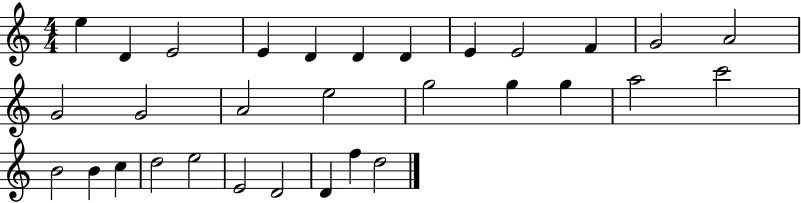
X:1
T:
M:4/4
L:1/8
K:C
e2 D2 E4 | E2 D2 D2 D2 | E2 E4 F2 | G4 A4 |
G4 G4 | A4 e4 | g4 g2 g2 | a4 c'4 |
B4 B2 c2 | d4 e4 | E4 D4 | D2 f2 d4 |]